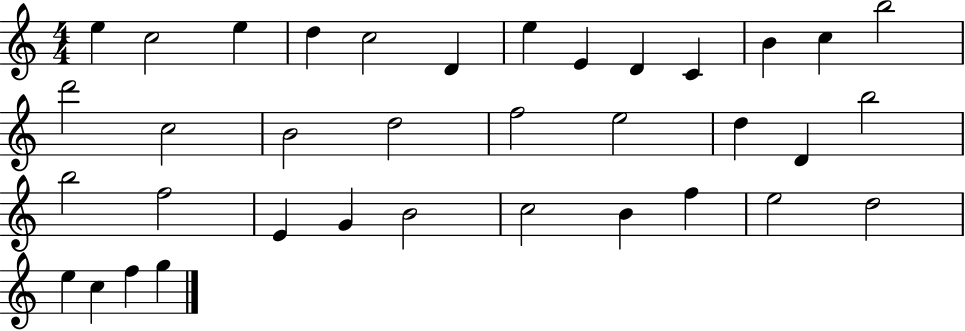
X:1
T:
M:4/4
L:1/8
K:C
e2 c4 e2 | d2 c4 D2 | e2 E2 D2 C2 | B2 c2 b4 |
d'4 c4 | B4 d4 | f4 e4 | d2 D2 b4 |
b4 f4 | E2 G2 B4 | c4 B2 f2 | e4 d4 |
e2 c2 f2 g2 |]